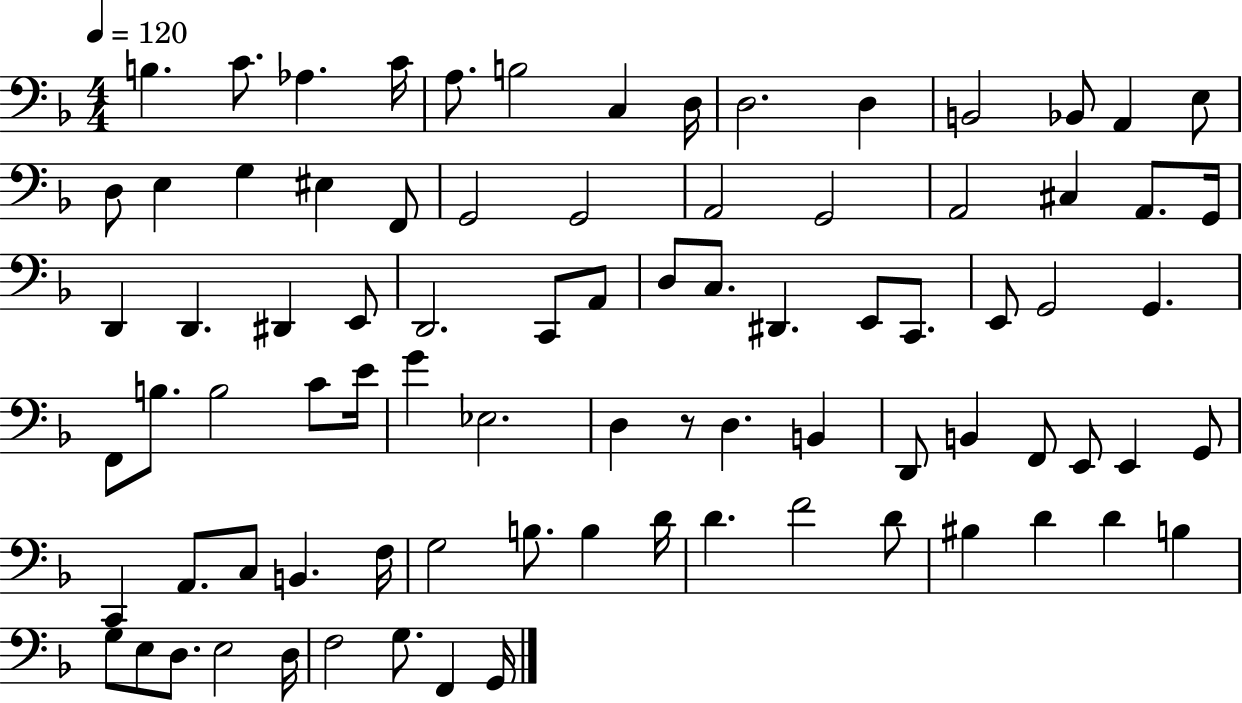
{
  \clef bass
  \numericTimeSignature
  \time 4/4
  \key f \major
  \tempo 4 = 120
  b4. c'8. aes4. c'16 | a8. b2 c4 d16 | d2. d4 | b,2 bes,8 a,4 e8 | \break d8 e4 g4 eis4 f,8 | g,2 g,2 | a,2 g,2 | a,2 cis4 a,8. g,16 | \break d,4 d,4. dis,4 e,8 | d,2. c,8 a,8 | d8 c8. dis,4. e,8 c,8. | e,8 g,2 g,4. | \break f,8 b8. b2 c'8 e'16 | g'4 ees2. | d4 r8 d4. b,4 | d,8 b,4 f,8 e,8 e,4 g,8 | \break c,4 a,8. c8 b,4. f16 | g2 b8. b4 d'16 | d'4. f'2 d'8 | bis4 d'4 d'4 b4 | \break g8 e8 d8. e2 d16 | f2 g8. f,4 g,16 | \bar "|."
}